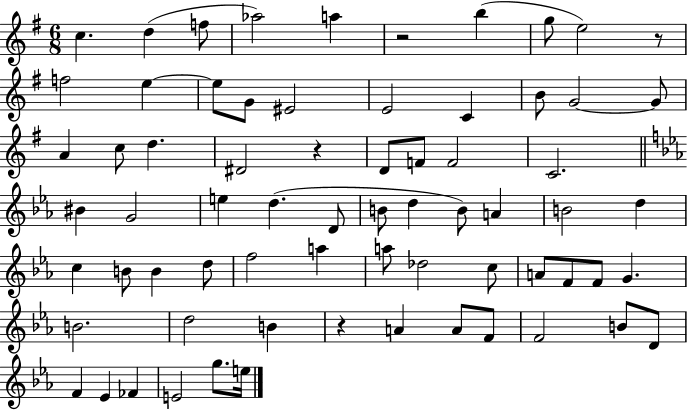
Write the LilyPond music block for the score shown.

{
  \clef treble
  \numericTimeSignature
  \time 6/8
  \key g \major
  c''4. d''4( f''8 | aes''2) a''4 | r2 b''4( | g''8 e''2) r8 | \break f''2 e''4~ | e''8 g'8 eis'2 | e'2 c'4 | b'8 g'2~ g'8 | \break a'4 c''8 d''4. | dis'2 r4 | d'8 f'8 f'2 | c'2. | \break \bar "||" \break \key ees \major bis'4 g'2 | e''4 d''4.( d'8 | b'8 d''4 b'8) a'4 | b'2 d''4 | \break c''4 b'8 b'4 d''8 | f''2 a''4 | a''8 des''2 c''8 | a'8 f'8 f'8 g'4. | \break b'2. | d''2 b'4 | r4 a'4 a'8 f'8 | f'2 b'8 d'8 | \break f'4 ees'4 fes'4 | e'2 g''8. e''16 | \bar "|."
}